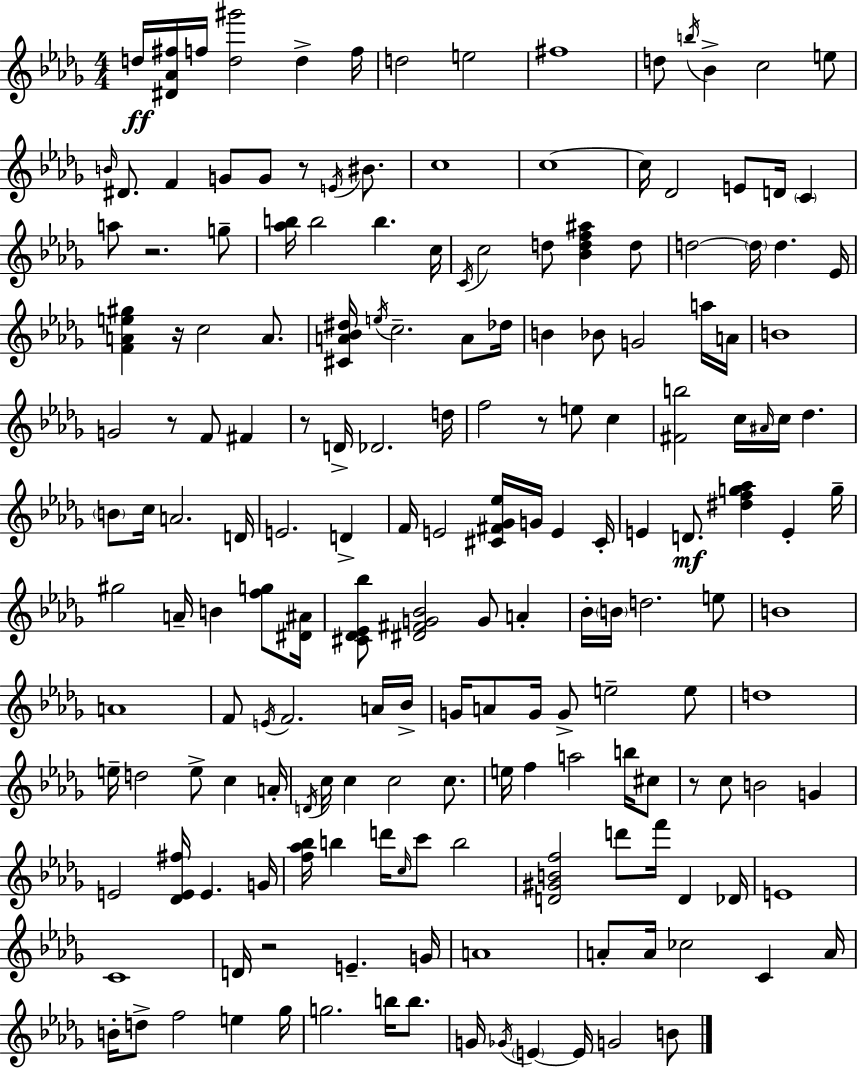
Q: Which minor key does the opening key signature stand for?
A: Bb minor